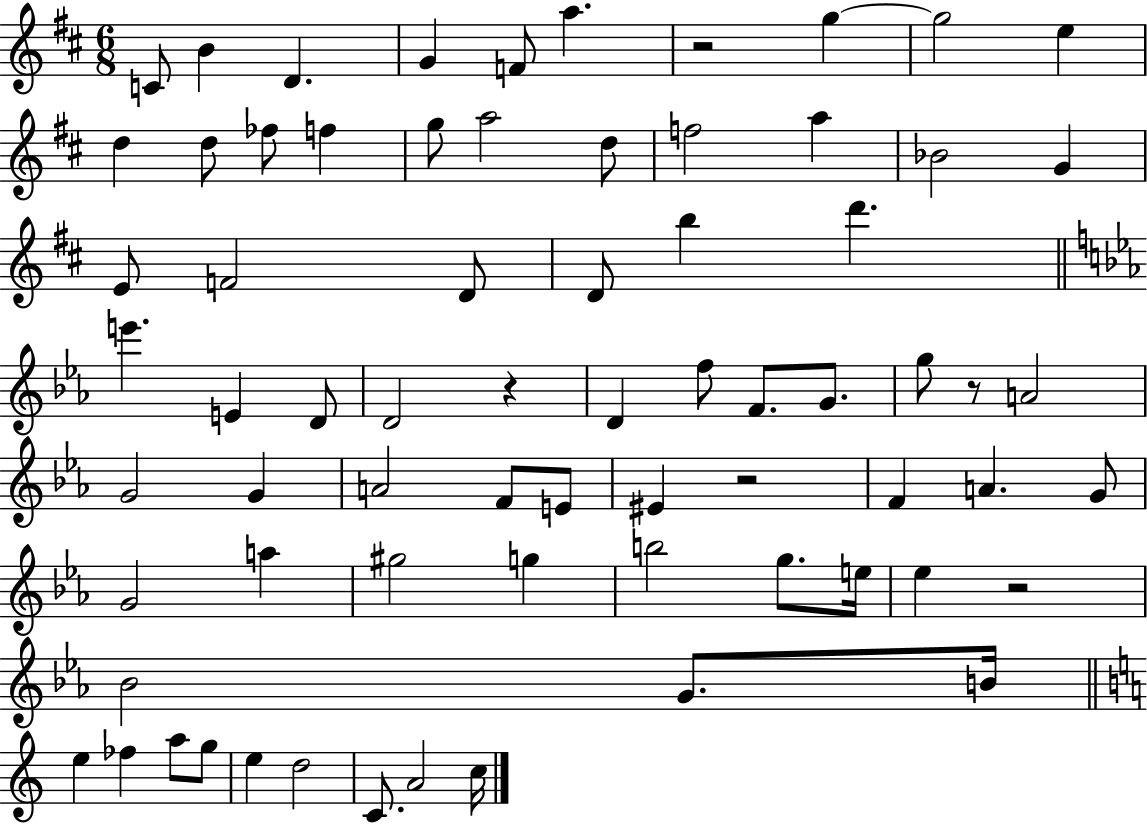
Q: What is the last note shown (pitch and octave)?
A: C5